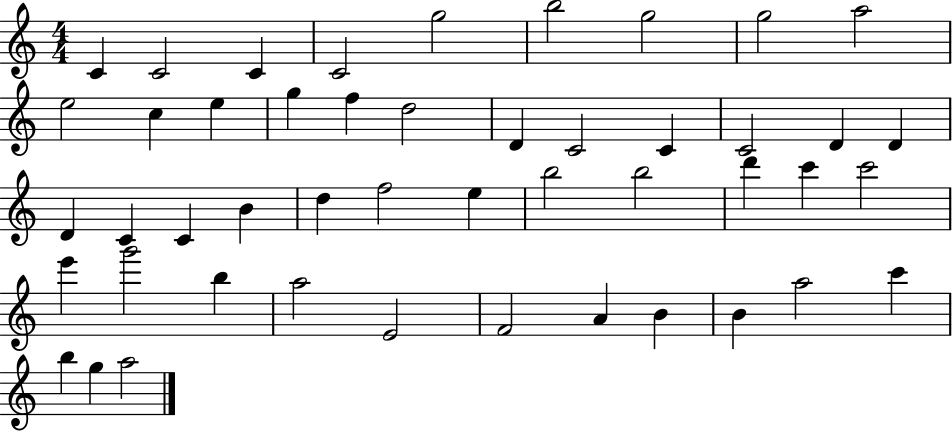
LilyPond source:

{
  \clef treble
  \numericTimeSignature
  \time 4/4
  \key c \major
  c'4 c'2 c'4 | c'2 g''2 | b''2 g''2 | g''2 a''2 | \break e''2 c''4 e''4 | g''4 f''4 d''2 | d'4 c'2 c'4 | c'2 d'4 d'4 | \break d'4 c'4 c'4 b'4 | d''4 f''2 e''4 | b''2 b''2 | d'''4 c'''4 c'''2 | \break e'''4 g'''2 b''4 | a''2 e'2 | f'2 a'4 b'4 | b'4 a''2 c'''4 | \break b''4 g''4 a''2 | \bar "|."
}